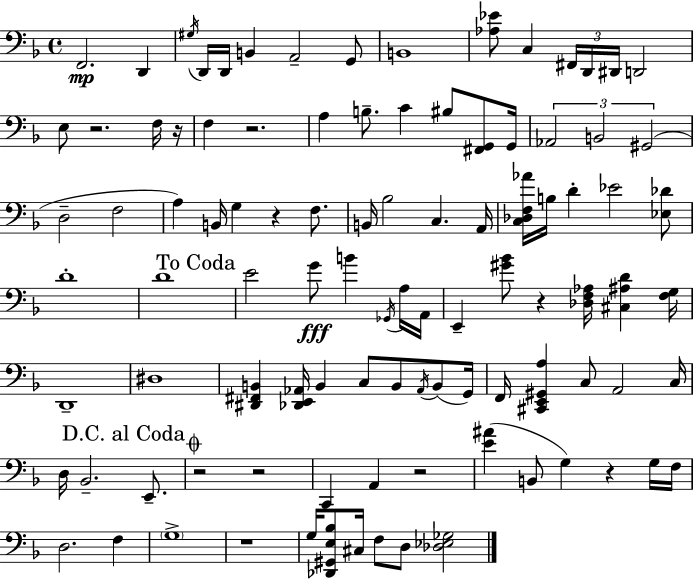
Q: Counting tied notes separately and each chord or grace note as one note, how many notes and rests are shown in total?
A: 99